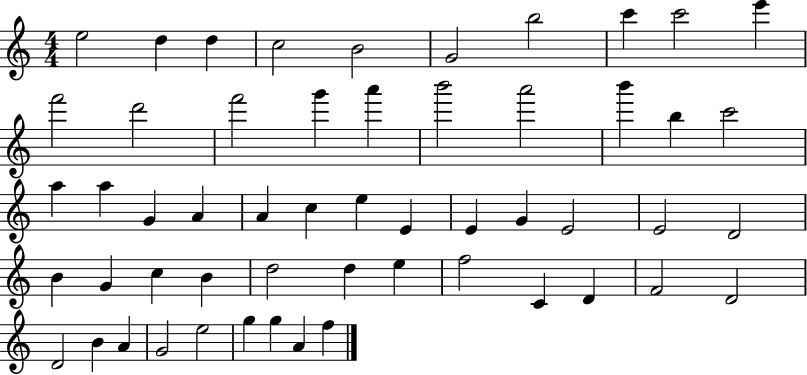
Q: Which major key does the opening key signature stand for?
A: C major